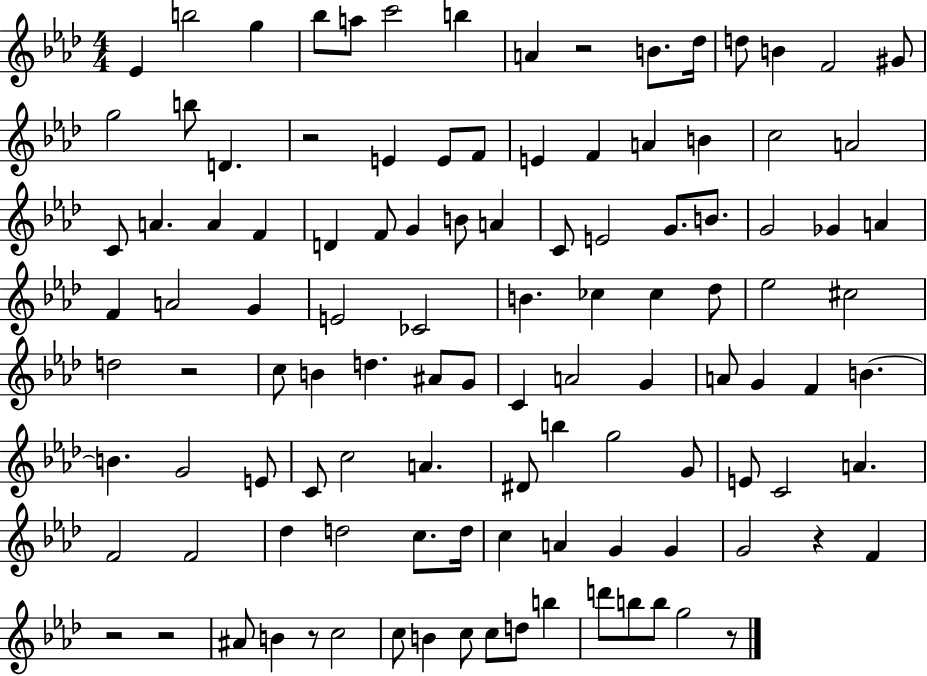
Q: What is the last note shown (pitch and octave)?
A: G5